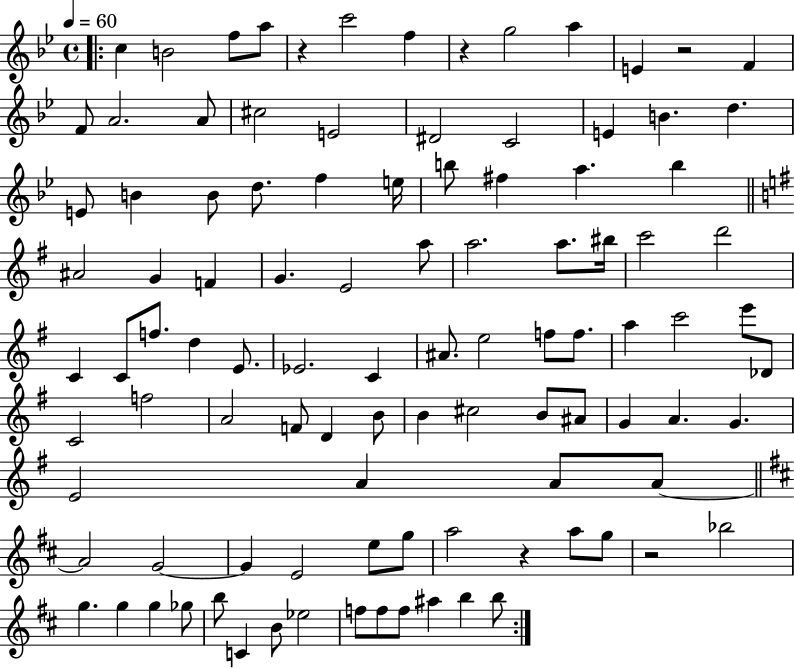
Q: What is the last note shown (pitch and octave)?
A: B5